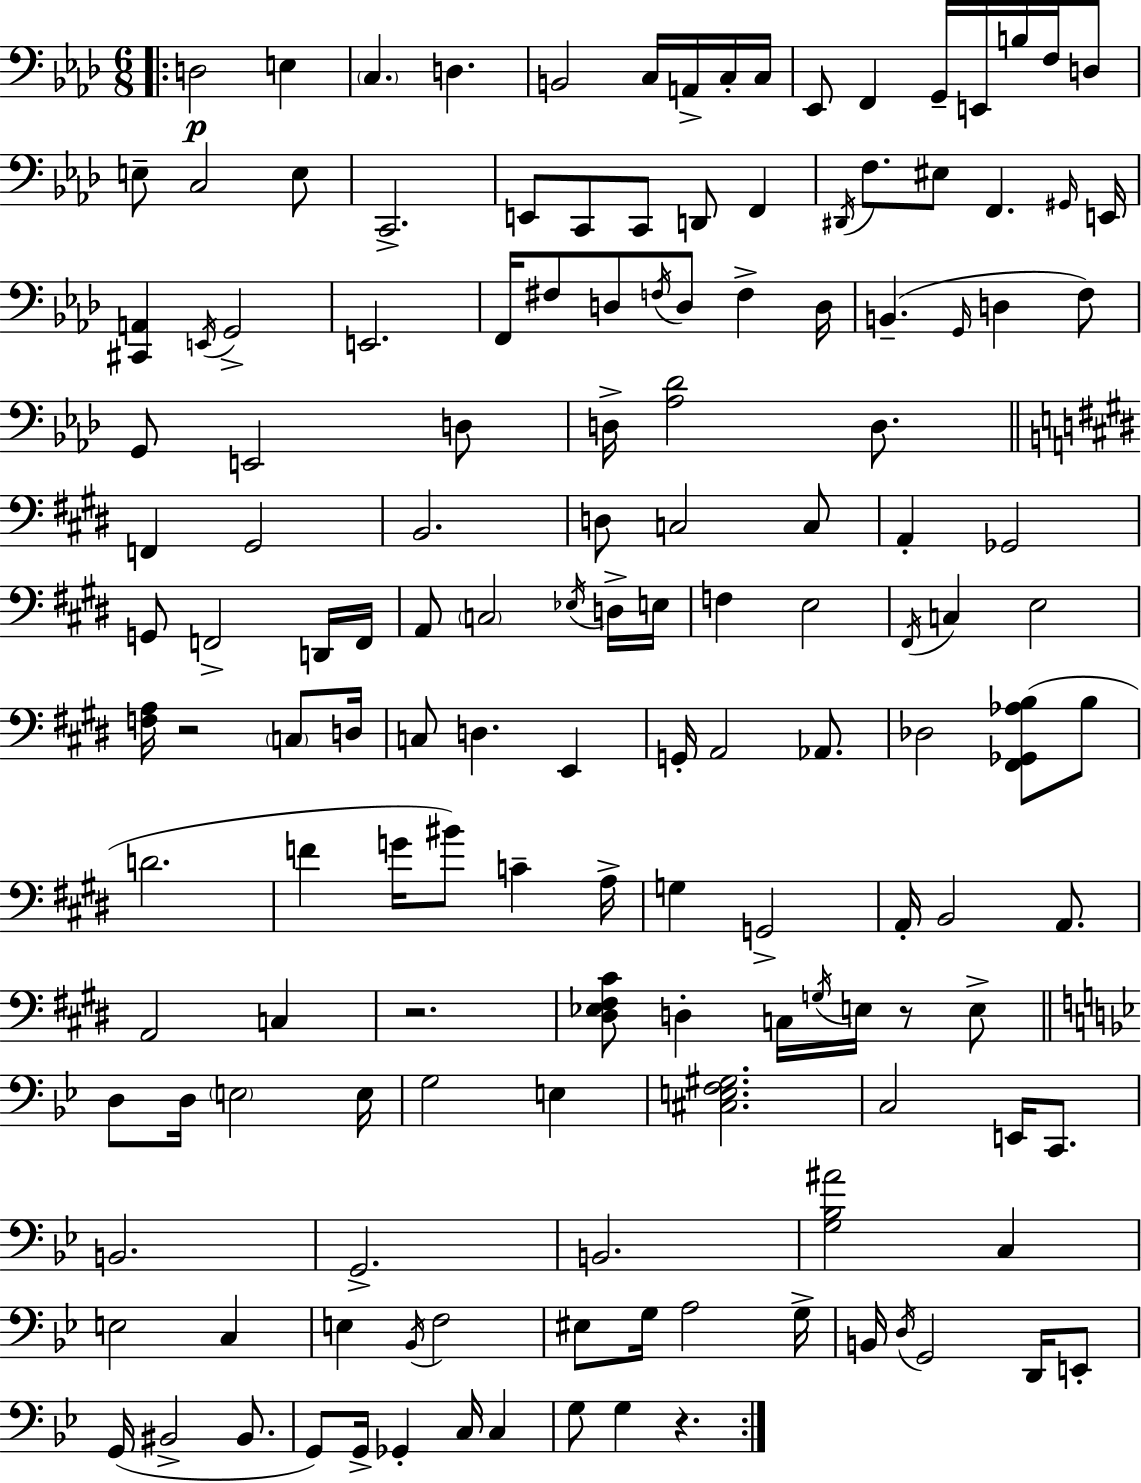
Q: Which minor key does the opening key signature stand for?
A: F minor